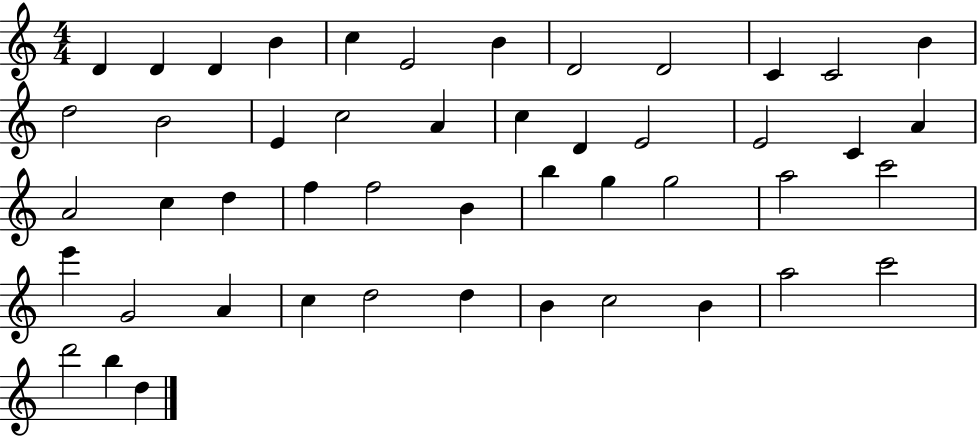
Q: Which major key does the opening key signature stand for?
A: C major